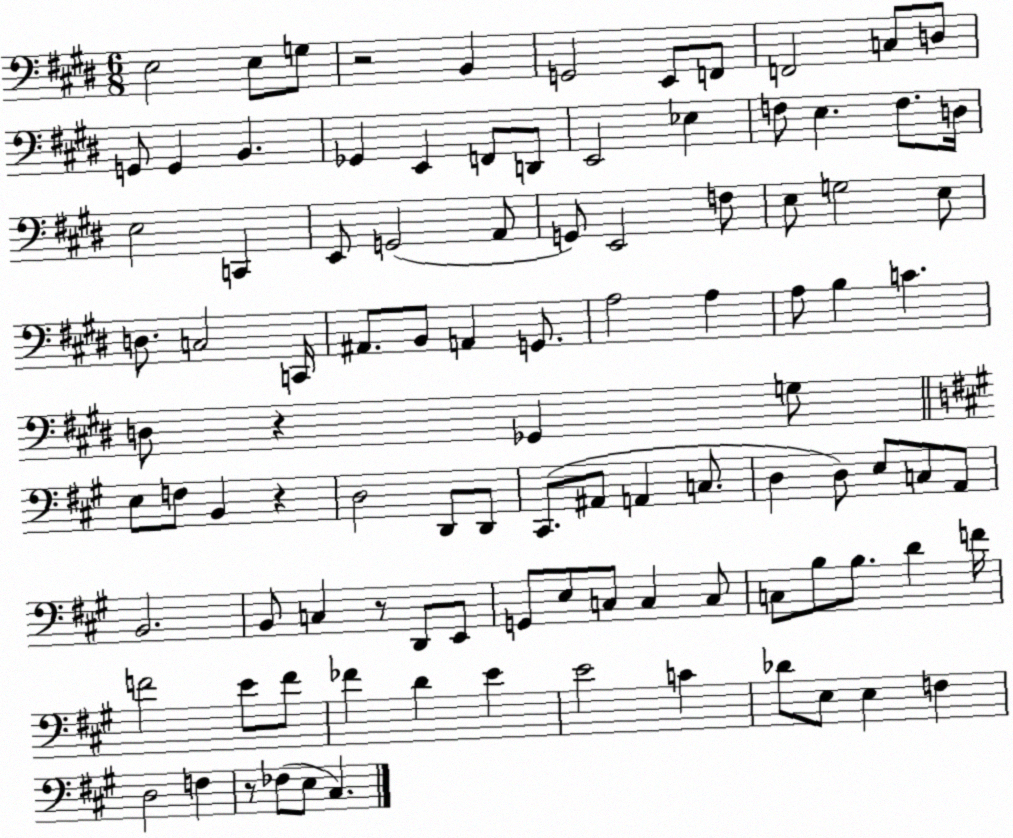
X:1
T:
M:6/8
L:1/8
K:E clef=bass
E,4 E, =G, | z4 B,,2 | =G,,4 E,, =F,, | =F,,4 =C, =D, |
=G,, =G,,2 B,,3 | _G,,2 E,,2 =F,, =D,, | E,,4 _E,2 | =F, E,3 =F,3/2 =D,/2 |
E,4 =C,,2 | E,, (=G,,4 A,, | =G,,) E,,4 =F, | E, =G,4 E, |
=D,3/2 =C,4 =C,,/2 | ^A,,3/2 B,, =A,,2 =G,,3/2 | A,4 A,2 | A, B,2 =C3 |
=D, z2 _G,,2 =G, ||
K:A clef=bass
E, =F, B,,2 z2 | D,4 D,, D,, | (C,,3/2 ^A,, =A,,2 =C,3/2 | D,2 D,) E, =C, A,, |
B,,6 | B,, =C,2 z D,, E,, | =G,, E, =C, =C,2 =C, | =C, B, B,3/2 D2 =F/2 |
=F4 E =F | _F2 D2 E2 | E4 =C2 | _D E, E,2 =F,2 |
D,4 =F,2 | z (_F, E, C,3) |]